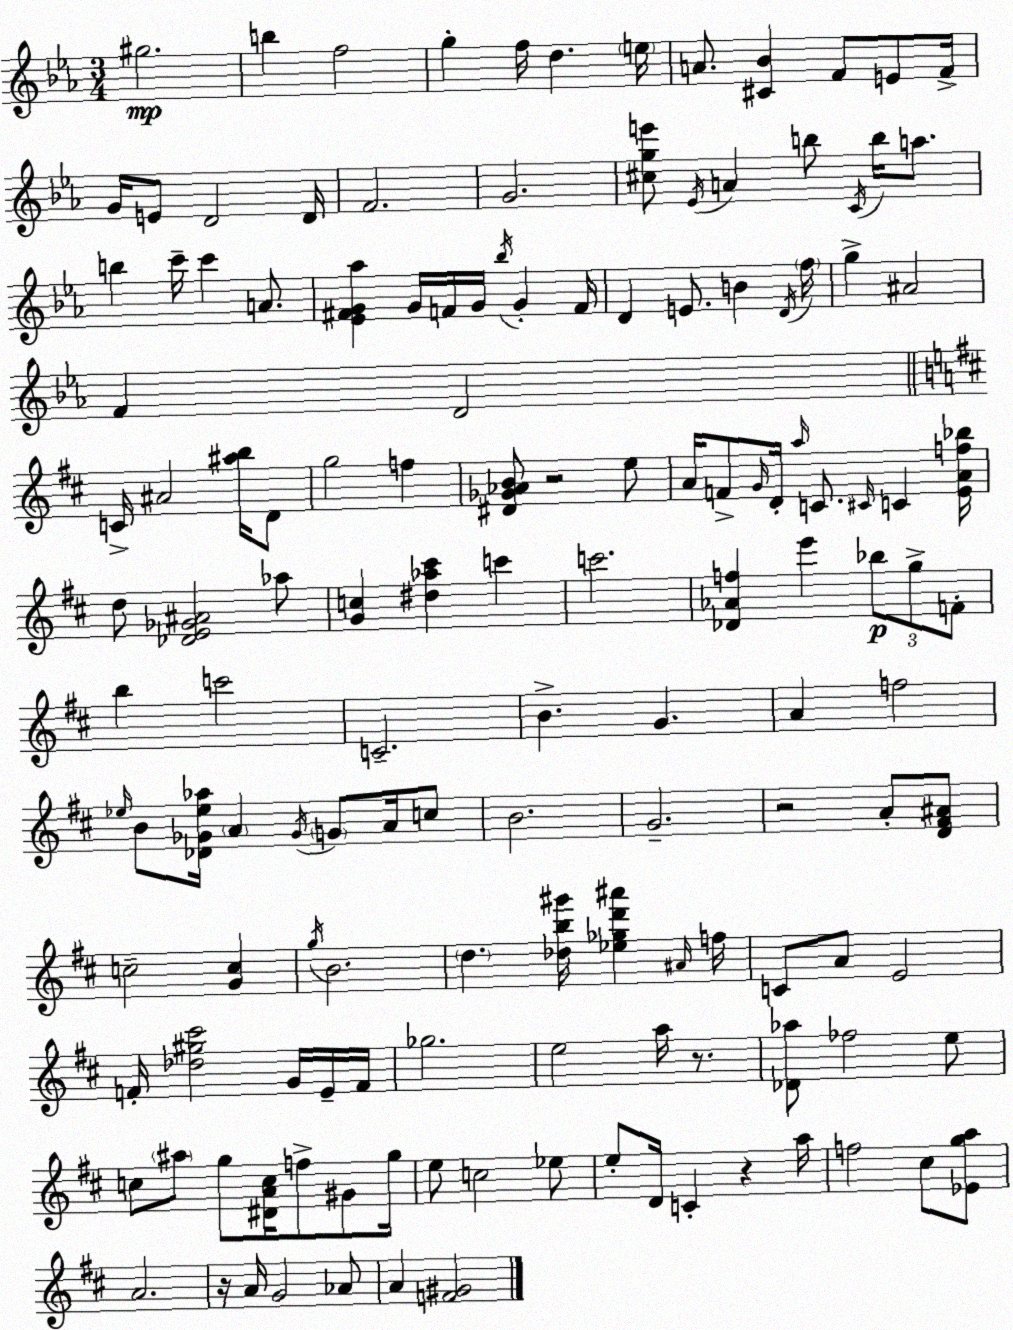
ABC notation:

X:1
T:
M:3/4
L:1/8
K:Cm
!mp!^g6 | =b2 f4 | .g2 f/2 d3 =e/2 | =A3/2 [^CB]2 F =E !accent!F/2 |
G/2 =E D4 D/2 | F6 | G6 | [^cg=e'] {/_E/2} =A2 =b {/=C/2} =b/2 =a3/2 |
=b2 !tenuto!c'/2 c'2 =A3/2 | [E^FGa]2 G/2 =F/2 G/2 {/b/2} .G2 =F/2 | D2 =E3/2 =B2 {/D/2} f/2 | !accent!g2 ^A4 |
F2 D4 ||
K:D
!accent!=C/2 ^A4 [^ab]/2 D | g4 =f2 | [^D_G_AB] z4 e | A/2 !accent!=F {G/2} .D/2 {a/2} =C3/2 {^C/2} =C2 [EA=f_b]/2 |
d [_DE_G^A]4 _a | [G=c]2 [^d_a^c']2 =c'2 | =c'6 | [_D_A=f]2 e'2 (3!p!_b !accent!g .=F |
b2 =c'4 | !tenuto!=C6 | !accent!B3 G3 | A2 =f4 |
{_e/2} B [_D_G_e_a]/2 =A2 {/_G/2} =G =A/2 =c | B6 | !tenuto!G6 | z4 .A [DF^A] |
!tenuto!=c4 [G=c]2 | {/g/2} B6 | d3 [_db^g']/2 [_e_g=d'^a']2 {^A/2} =f/2 | =C A E4 |
.=F/2 [_d^gc']4 =G/2 !tenuto!E/2 =F/2 | _g6 | e4 a/2 z3/2 | [_D_a] _f4 e |
=c ^a g [^D=A=c]/2 !accent!=f ^G =g/2 | e =c4 _e | .e D/2 .=C2 z2 a/2 | =f4 c [_Ega] |
A6 | z/2 A/2 G4 _A | A2 [=F^G]4 |]